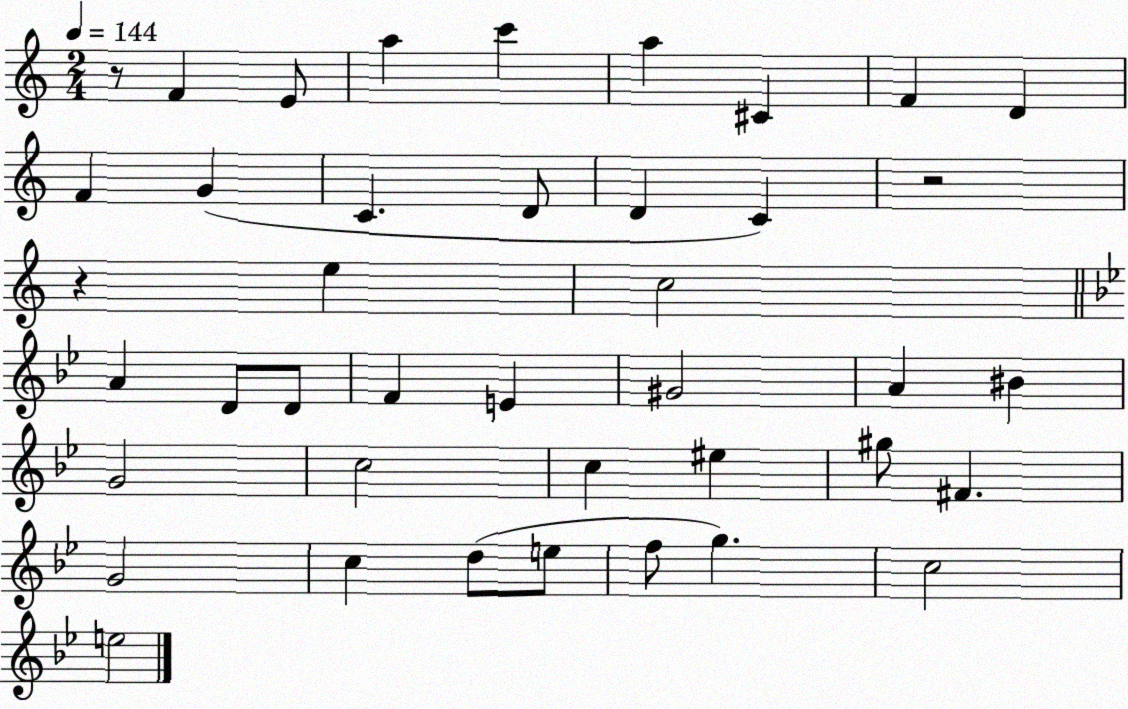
X:1
T:
M:2/4
L:1/8
Q:1/4=144
K:C
z F2 E | a2 c'2 | a2 ^C2 | F2 D2 |
F2 (G2 | C3 D | D2 C2) | z4 |
z2 e2 | c4 ||
K:Bb
A2 D D | F2 =E2 | ^G4 | A2 ^B2 |
G4 | c4 | c2 ^e2 | ^g ^F3 |
G4 | c2 (d =e | f g3) | c4 |
=e4 |]